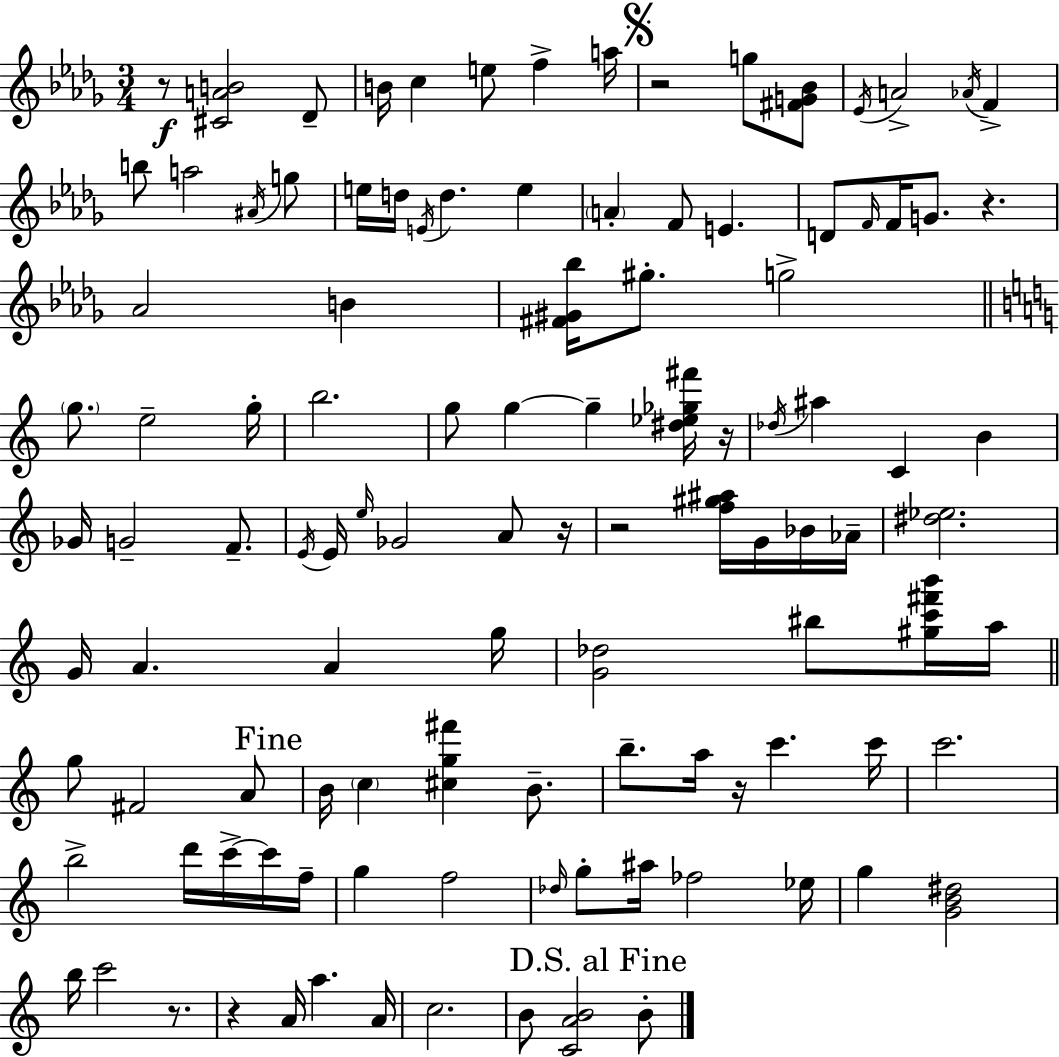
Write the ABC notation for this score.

X:1
T:
M:3/4
L:1/8
K:Bbm
!f!z [^C=A=B]4 !tenuto!D | =B/2 c2 =e !accent!f2 =a/2 !segno!| z4 =g [^F=GB] | {/E/2} !accent!=A4 {/_A/2} !accent!F2 |
=b =a4 {/^A/2} =g | =e/2 =d/2 {/=E/2} =d3 =e2 | .=A2 F =E3 | =D {F/2} F/2 =G3/2 z3 |
A4 =B2 | [^F^Gb]/2 .^g3/2 !accent!=g4 ||
K:Am
g3/2 !tenuto!e4 .g/2 | b6 | g g2- !tenuto!g2 [^d_e_g^f']/2 z/2 | {/_d/2} ^a2 C2 B2 |
_G/2 !tenuto!=G4 !tenuto!F3/2 | {/E/2} E/2 {e/2} _G4 A z/2 | z4 [f^g^a]/2 =G/2 _B/2 !tenuto!_A/2 | [^d_e]6 |
G/2 A3 A2 g/2 | [G_d]4 ^b [^gc'^f'=b']/2 a/2 ||
K:C
g ^F4 A "^Fine"| B/2 c2 [^cg^f']2 !tenuto!B3/2 | !tenuto!b3/2 a/2 z/2 c'3 c'/2 | c'6 |
!accent!b4 d'/2 !accent!c'/2- c'/2 !tenuto!f/2 | g2 f4 | {_d/2} .g ^a/2 _f4 _e/2 | g2 [GB^d]4 |
b/2 c'4 z3/2 | z2 A/2 a3 A/2 | c6 | B [CAB]4 .B "^D.S. al Fine"|]